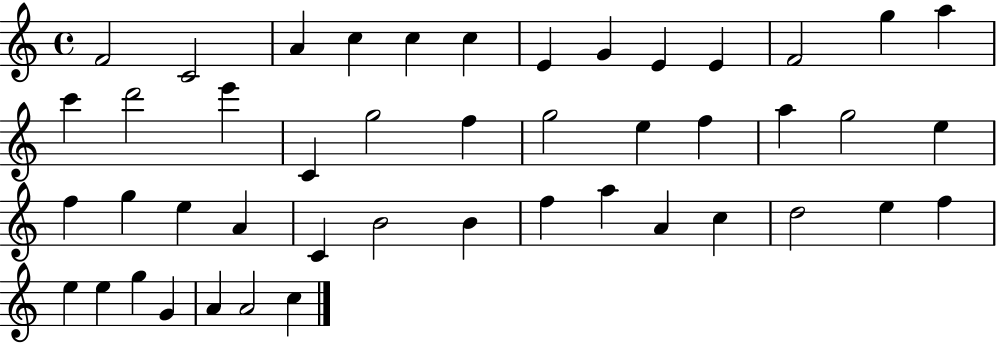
{
  \clef treble
  \time 4/4
  \defaultTimeSignature
  \key c \major
  f'2 c'2 | a'4 c''4 c''4 c''4 | e'4 g'4 e'4 e'4 | f'2 g''4 a''4 | \break c'''4 d'''2 e'''4 | c'4 g''2 f''4 | g''2 e''4 f''4 | a''4 g''2 e''4 | \break f''4 g''4 e''4 a'4 | c'4 b'2 b'4 | f''4 a''4 a'4 c''4 | d''2 e''4 f''4 | \break e''4 e''4 g''4 g'4 | a'4 a'2 c''4 | \bar "|."
}